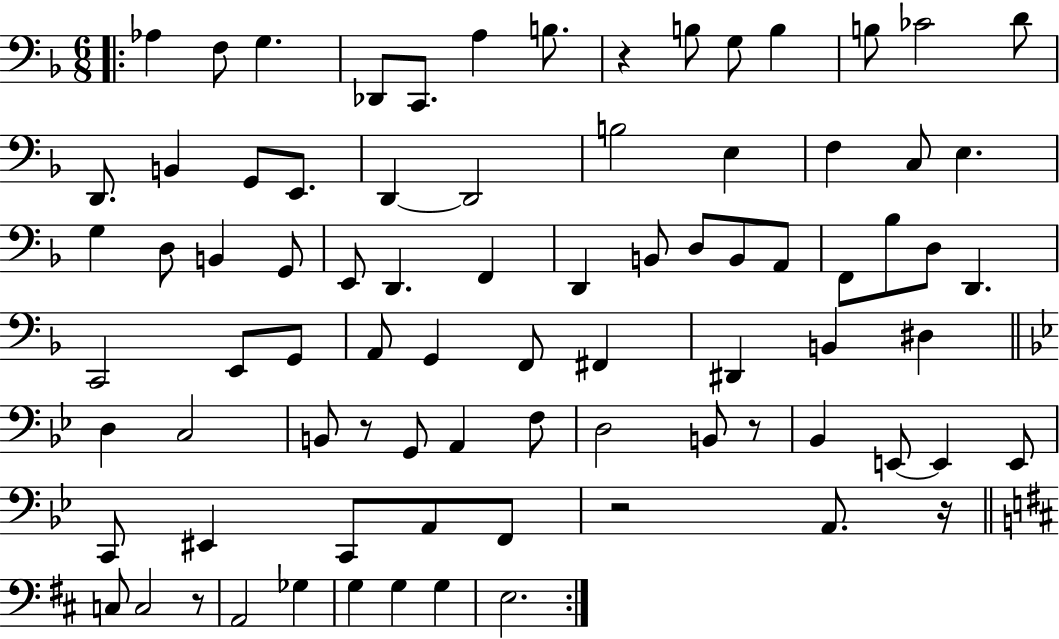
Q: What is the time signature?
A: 6/8